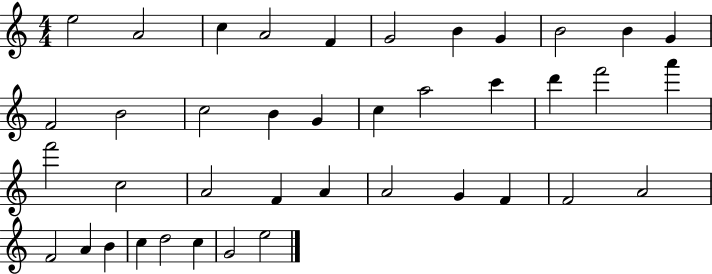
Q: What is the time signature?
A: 4/4